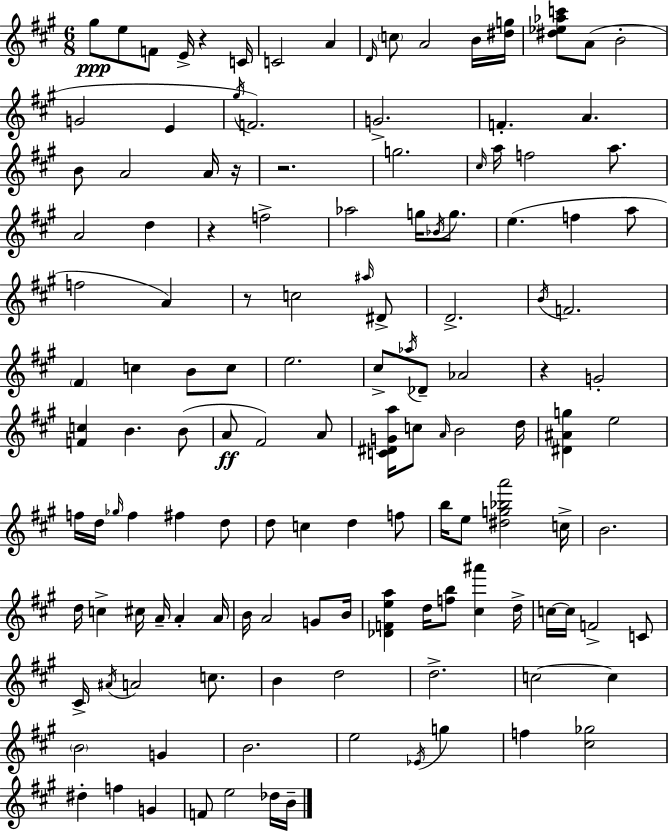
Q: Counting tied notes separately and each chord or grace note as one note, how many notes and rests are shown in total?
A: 135